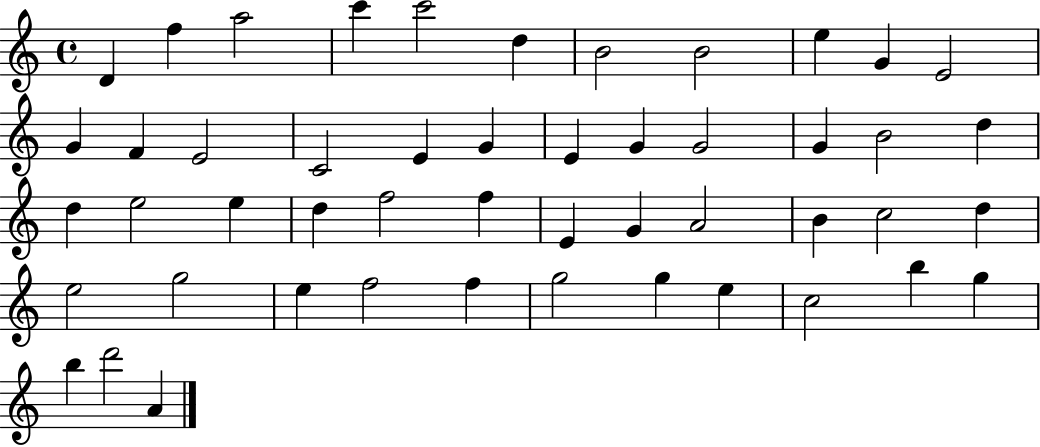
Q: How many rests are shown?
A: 0